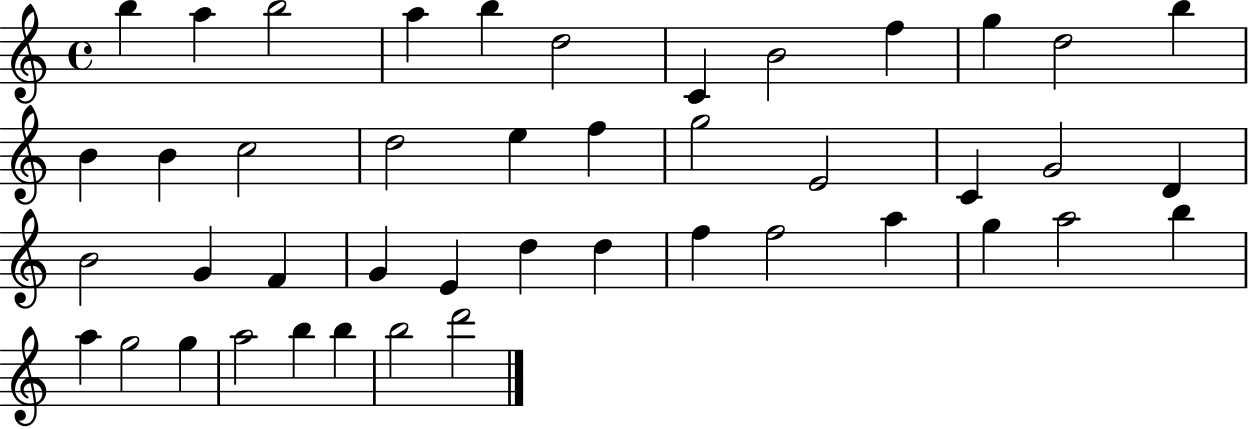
{
  \clef treble
  \time 4/4
  \defaultTimeSignature
  \key c \major
  b''4 a''4 b''2 | a''4 b''4 d''2 | c'4 b'2 f''4 | g''4 d''2 b''4 | \break b'4 b'4 c''2 | d''2 e''4 f''4 | g''2 e'2 | c'4 g'2 d'4 | \break b'2 g'4 f'4 | g'4 e'4 d''4 d''4 | f''4 f''2 a''4 | g''4 a''2 b''4 | \break a''4 g''2 g''4 | a''2 b''4 b''4 | b''2 d'''2 | \bar "|."
}